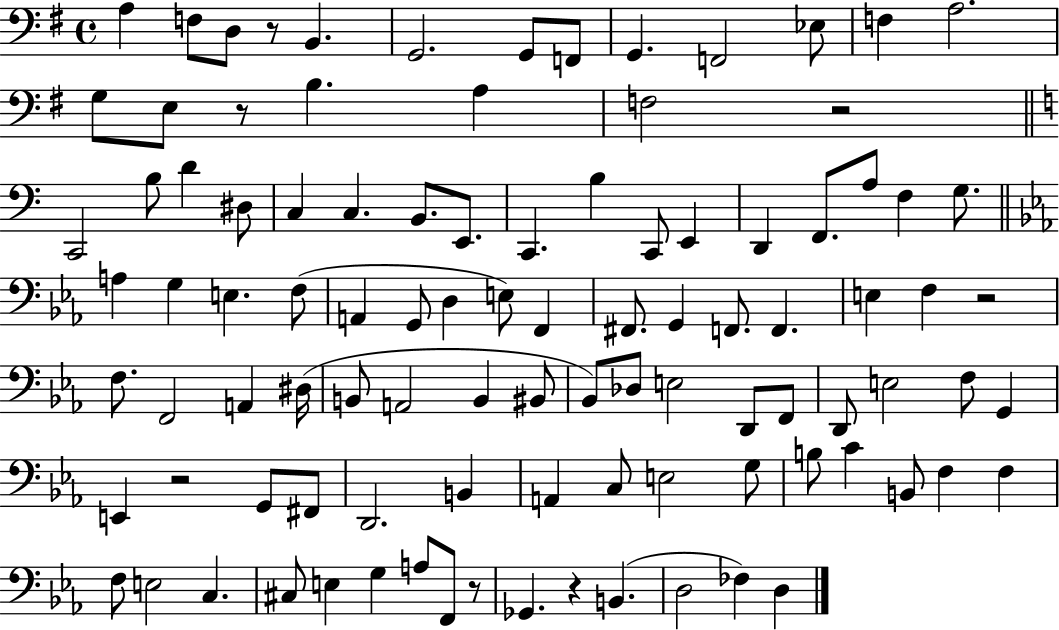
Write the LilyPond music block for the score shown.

{
  \clef bass
  \time 4/4
  \defaultTimeSignature
  \key g \major
  a4 f8 d8 r8 b,4. | g,2. g,8 f,8 | g,4. f,2 ees8 | f4 a2. | \break g8 e8 r8 b4. a4 | f2 r2 | \bar "||" \break \key c \major c,2 b8 d'4 dis8 | c4 c4. b,8. e,8. | c,4. b4 c,8 e,4 | d,4 f,8. a8 f4 g8. | \break \bar "||" \break \key ees \major a4 g4 e4. f8( | a,4 g,8 d4 e8) f,4 | fis,8. g,4 f,8. f,4. | e4 f4 r2 | \break f8. f,2 a,4 dis16( | b,8 a,2 b,4 bis,8 | bes,8) des8 e2 d,8 f,8 | d,8 e2 f8 g,4 | \break e,4 r2 g,8 fis,8 | d,2. b,4 | a,4 c8 e2 g8 | b8 c'4 b,8 f4 f4 | \break f8 e2 c4. | cis8 e4 g4 a8 f,8 r8 | ges,4. r4 b,4.( | d2 fes4) d4 | \break \bar "|."
}